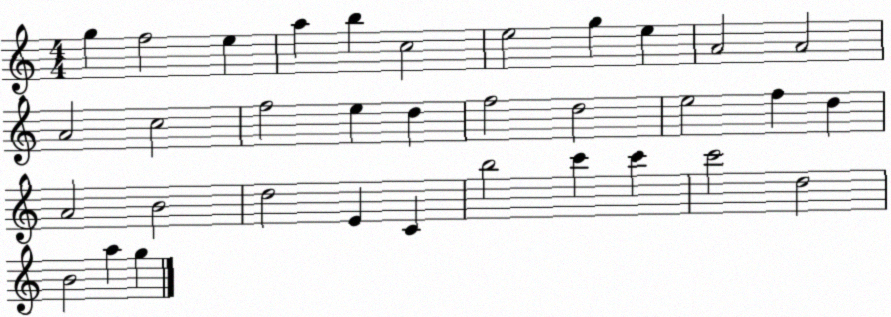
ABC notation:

X:1
T:
M:4/4
L:1/8
K:C
g2 f4 e2 | a2 b2 c4 | e4 g2 e2 | A4 A4 |
A4 c4 | f4 e2 d2 | f4 d4 | e4 f2 d2 |
A4 B4 | d4 E2 C2 | b4 c'2 c'2 | c'4 d4 |
B4 a2 g2 |]